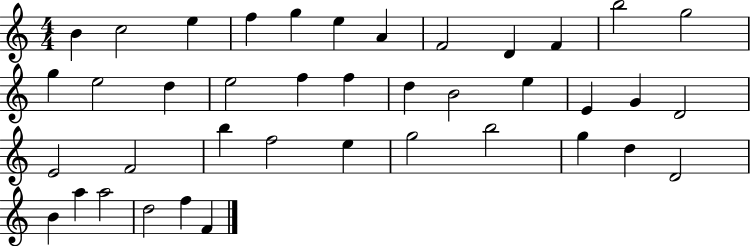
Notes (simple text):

B4/q C5/h E5/q F5/q G5/q E5/q A4/q F4/h D4/q F4/q B5/h G5/h G5/q E5/h D5/q E5/h F5/q F5/q D5/q B4/h E5/q E4/q G4/q D4/h E4/h F4/h B5/q F5/h E5/q G5/h B5/h G5/q D5/q D4/h B4/q A5/q A5/h D5/h F5/q F4/q